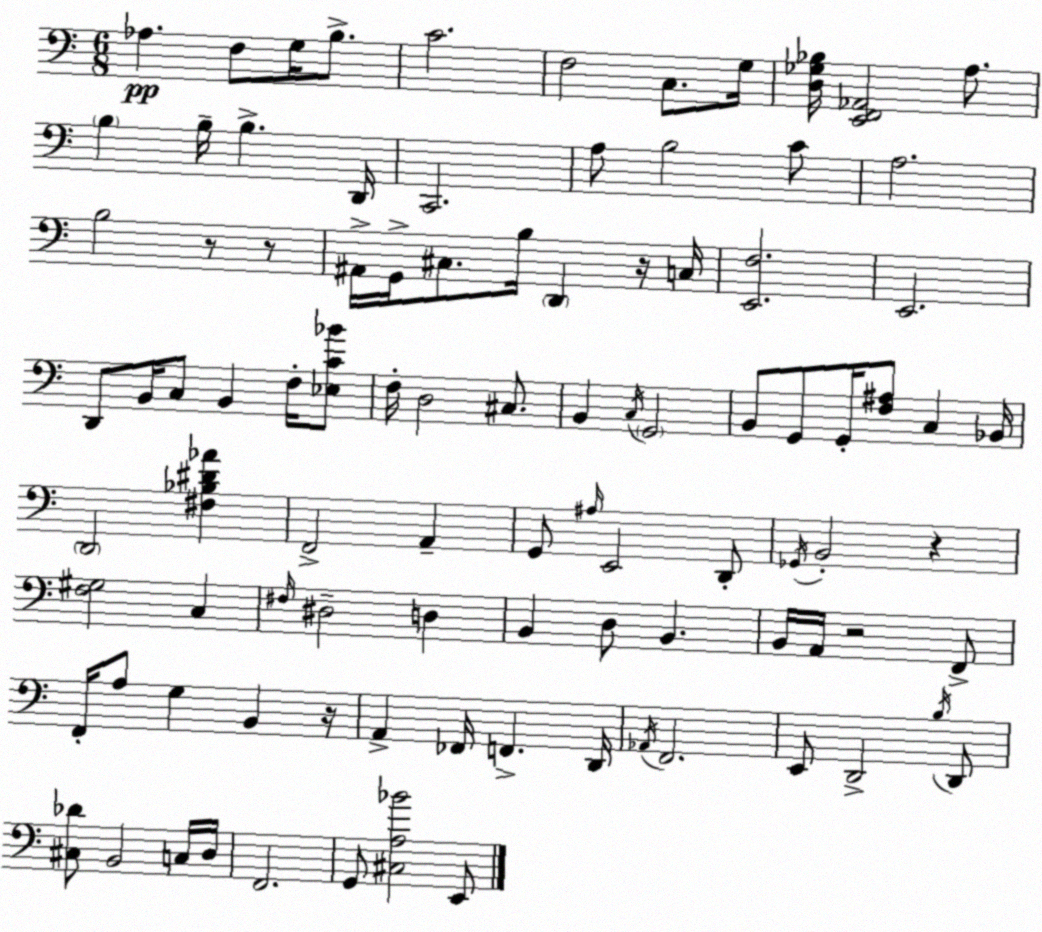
X:1
T:
M:6/8
L:1/8
K:C clef=bass
!pp!_A,3 F, G,/2 !accent!B,3/2 | C6 | F,4 C,3/2 G,/2 | [D,_G,_B,]/2 [E,,F,,_A,,]4 =A,3/2 |
B,2 !tenuto!B,/2 !accent!B,3 D,,/2 | C,,6 | A, B,4 C | A,6 |
B,4 z z | !accent!^A,,/2 !accent!G,,/2 ^C,3/2 B,/2 D,,2 z/2 =C,/2 | [E,,F,]6 | E,,6 |
D,, B,,/2 C, B,,2 .F,/2 [_E,C_B] | .F,/2 D,4 ^C,3/2 | B,,2 {/C,/2} G,,4 | B,, G,, .G,,/2 [F,^A,] C,2 _B,,/2 |
D,,4 [^F,_B,^D_A]2 | !accent!F,,4 !tenuto!A,,2 | G,, {^A,/2} E,,4 .D,, | {/_G,,/2} .B,,4 z2 |
[F,^G,]4 C,2 | {^F,/2} !tenuto!^D,4 =D,2 | B,,2 D, B,,3 | B,,/2 A,,/2 z4 !accent!F,, |
.F,,/2 A, G,2 B,,2 z/2 | !accent!A,,2 _F,,/2 !accent!=F,,3 D,,/2 | {/_A,,/2} F,,6 | E,, !accent!D,,4 {/B,/2} D,, |
[^C,_D] B,,4 =C,/2 =D,/2 | F,,6 | G,, [^C,A,_B]4 E,, |]